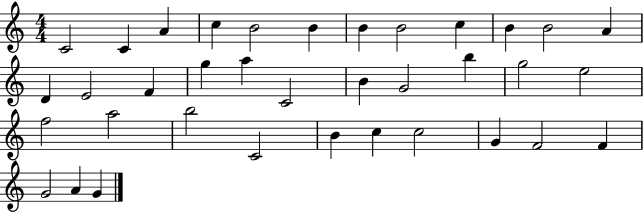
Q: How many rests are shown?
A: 0